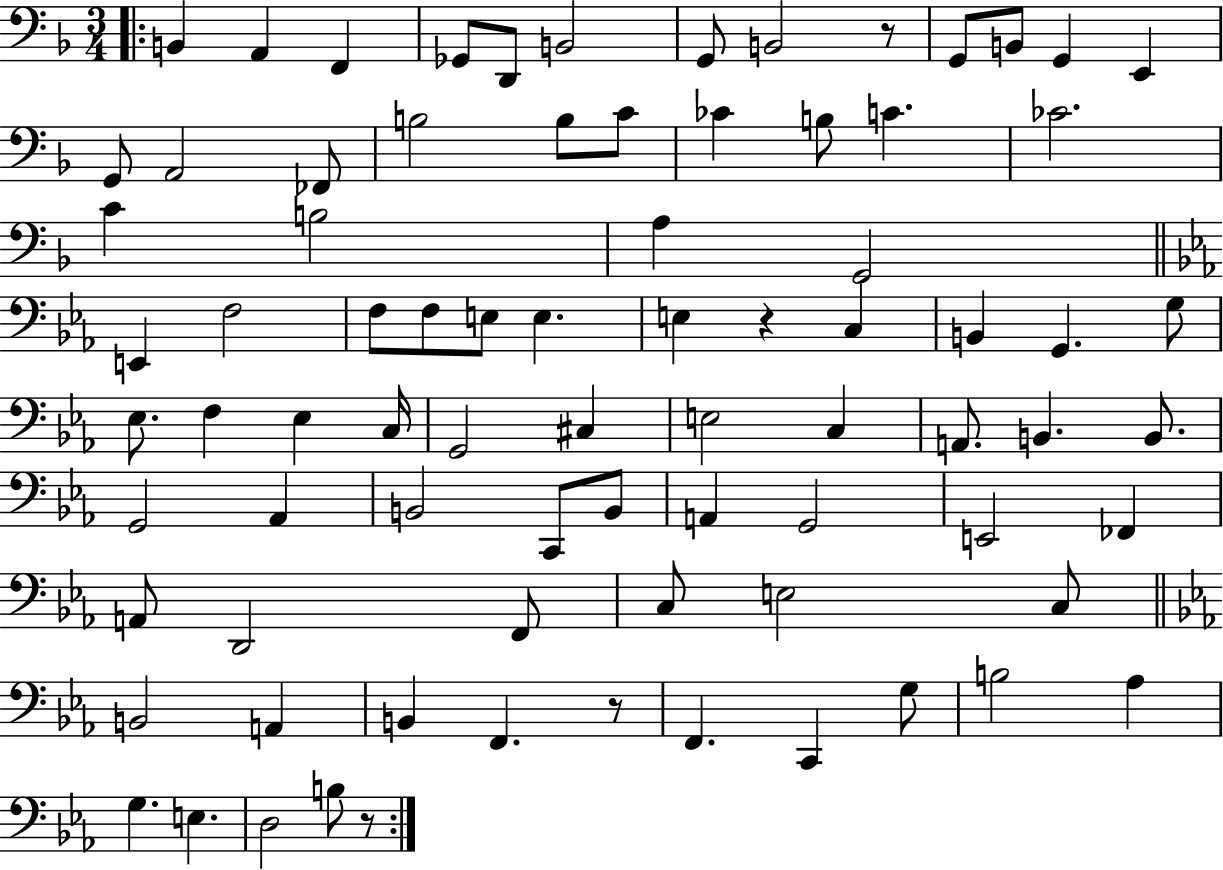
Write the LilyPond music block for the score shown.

{
  \clef bass
  \numericTimeSignature
  \time 3/4
  \key f \major
  \repeat volta 2 { \bar ".|:" b,4 a,4 f,4 | ges,8 d,8 b,2 | g,8 b,2 r8 | g,8 b,8 g,4 e,4 | \break g,8 a,2 fes,8 | b2 b8 c'8 | ces'4 b8 c'4. | ces'2. | \break c'4 b2 | a4 g,2 | \bar "||" \break \key ees \major e,4 f2 | f8 f8 e8 e4. | e4 r4 c4 | b,4 g,4. g8 | \break ees8. f4 ees4 c16 | g,2 cis4 | e2 c4 | a,8. b,4. b,8. | \break g,2 aes,4 | b,2 c,8 b,8 | a,4 g,2 | e,2 fes,4 | \break a,8 d,2 f,8 | c8 e2 c8 | \bar "||" \break \key ees \major b,2 a,4 | b,4 f,4. r8 | f,4. c,4 g8 | b2 aes4 | \break g4. e4. | d2 b8 r8 | }
}